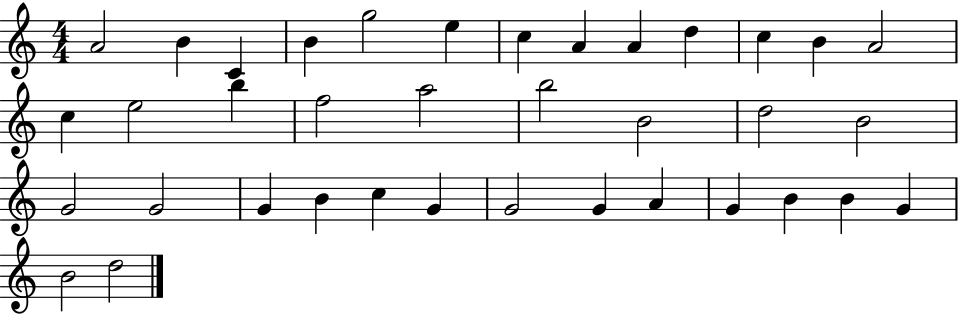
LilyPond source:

{
  \clef treble
  \numericTimeSignature
  \time 4/4
  \key c \major
  a'2 b'4 c'4 | b'4 g''2 e''4 | c''4 a'4 a'4 d''4 | c''4 b'4 a'2 | \break c''4 e''2 b''4 | f''2 a''2 | b''2 b'2 | d''2 b'2 | \break g'2 g'2 | g'4 b'4 c''4 g'4 | g'2 g'4 a'4 | g'4 b'4 b'4 g'4 | \break b'2 d''2 | \bar "|."
}